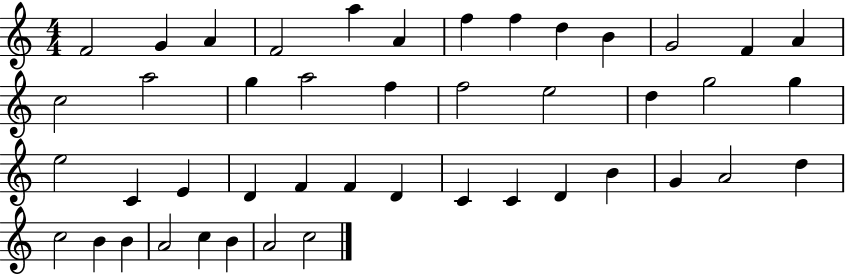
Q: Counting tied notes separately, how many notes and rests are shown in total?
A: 45